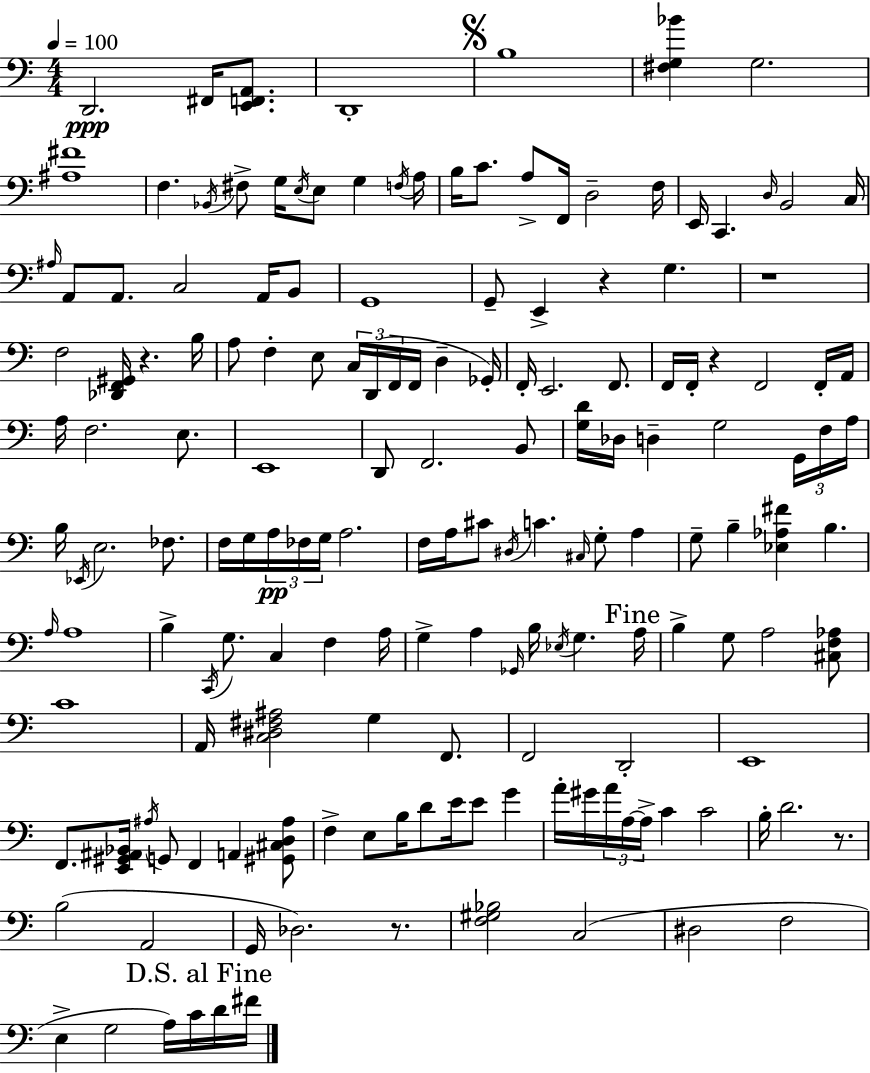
{
  \clef bass
  \numericTimeSignature
  \time 4/4
  \key c \major
  \tempo 4 = 100
  d,2.\ppp fis,16 <e, f, a,>8. | d,1-. | \mark \markup { \musicglyph "scripts.segno" } b1 | <fis g bes'>4 g2. | \break <ais fis'>1 | f4. \acciaccatura { bes,16 } fis8-> g16 \acciaccatura { e16 } e8 g4 \acciaccatura { f16 } a16 | b16 c'8. a8-> f,16 d2-- f16 | e,16 c,4. \grace { d16 } b,2 c16 | \break \grace { ais16 } a,8 a,8. c2 a,16 b,8 | g,1 | g,8-- e,4-> r4 g4. | r1 | \break f2 <des, f, gis,>16 r4. b16 | a8 f4-. e8 \tuplet 3/2 { c16 d,16( f,16 } f,16 d4-- ges,16-.) | f,16-. e,2. f,8. | f,16 f,16-. r4 f,2 f,16-. a,16 | \break a16 f2. e8. | e,1 | d,8 f,2. b,8 | <g d'>16 des16 d4-- g2 \tuplet 3/2 { g,16 f16 a16 } | \break b16 \acciaccatura { ees,16 } e2. fes8. | f16 g16 \tuplet 3/2 { a16\pp fes16 g16 } a2. | f16 a16 cis'8 \acciaccatura { dis16 } c'4. \grace { cis16 } g8-. a4 | g8-- b4-- <ees aes fis'>4 b4. | \break \grace { a16 } a1 | b4-> \acciaccatura { c,16 } g8. c4 f4 a16 | g4-> a4 \grace { ges,16 } b16 \acciaccatura { ees16 } g4. a16 | \once \override Score.RehearsalMark.break-visibility = #begin-of-line-invisible \once \override Score.RehearsalMark.self-alignment-X = #RIGHT \mark "Fine" b4-> g8 a2 <cis f aes>8 | \break c'1 | a,16 <c dis fis ais>2 g4 f,8. | f,2 d,2-. | e,1 | \break f,8. <e, gis, ais, bes,>16 \acciaccatura { ais16 } g,8 f,4 a,4 <gis, cis d ais>8 | f4-> e8 b16 d'8 e'16 e'8 g'4 | a'16-. gis'16 \tuplet 3/2 { a'16 a16~ a16-> } c'4 c'2 | b16-. d'2. r8. | \break b2( a,2 | g,16 des2.) r8. | <f gis bes>2 c2( | dis2 f2 | \break e4-> g2 a16) c'16 d'16 fis'16 | \once \override Score.RehearsalMark.break-visibility = #begin-of-line-invisible \once \override Score.RehearsalMark.self-alignment-X = #RIGHT \mark "D.S. al Fine" \bar "|."
}